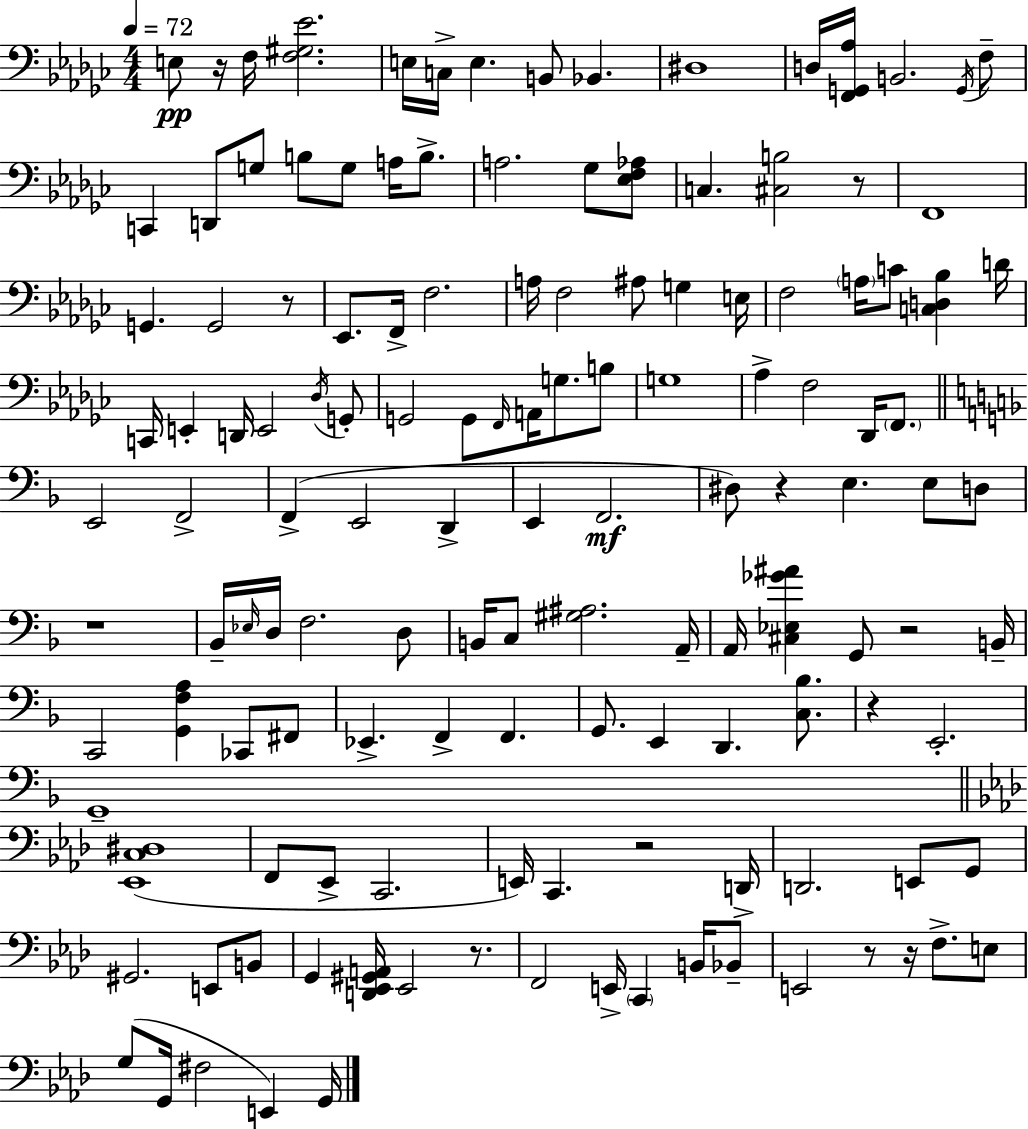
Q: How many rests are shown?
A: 11